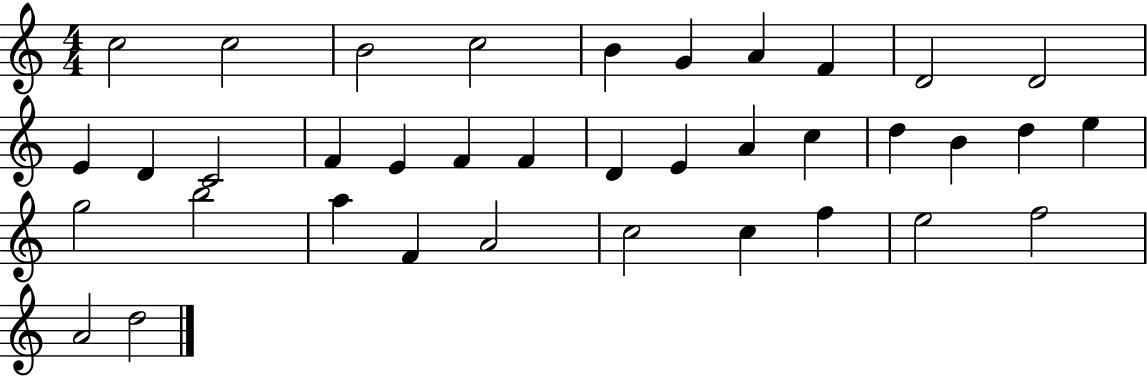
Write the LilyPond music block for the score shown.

{
  \clef treble
  \numericTimeSignature
  \time 4/4
  \key c \major
  c''2 c''2 | b'2 c''2 | b'4 g'4 a'4 f'4 | d'2 d'2 | \break e'4 d'4 c'2 | f'4 e'4 f'4 f'4 | d'4 e'4 a'4 c''4 | d''4 b'4 d''4 e''4 | \break g''2 b''2 | a''4 f'4 a'2 | c''2 c''4 f''4 | e''2 f''2 | \break a'2 d''2 | \bar "|."
}